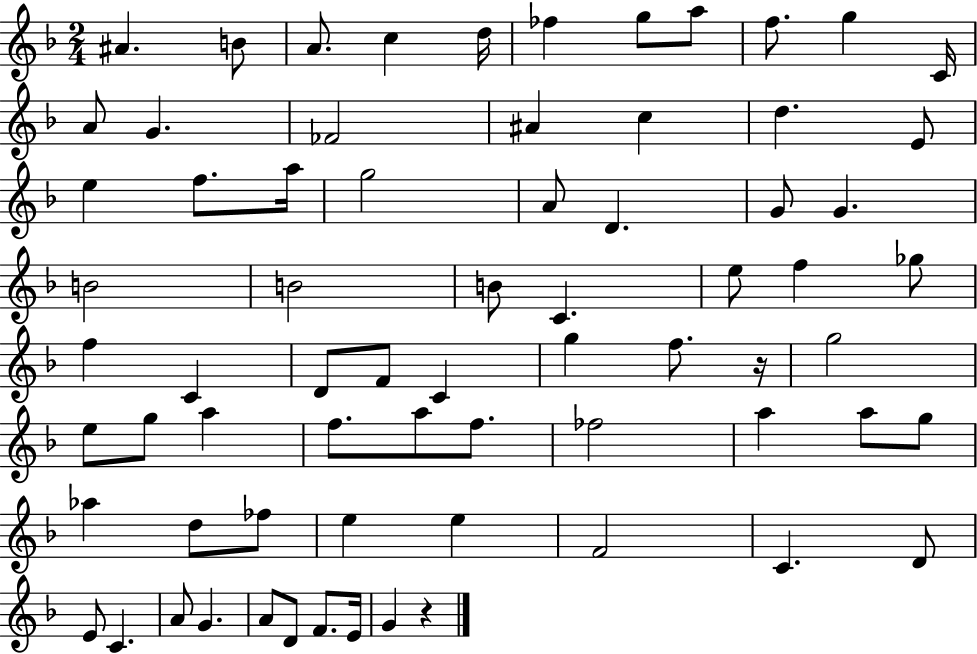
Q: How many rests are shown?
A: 2